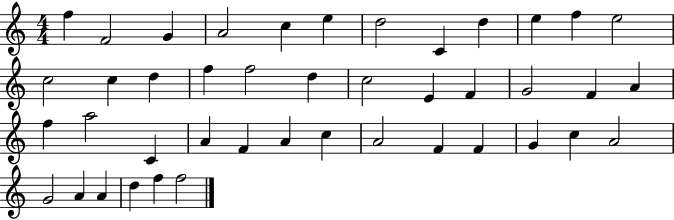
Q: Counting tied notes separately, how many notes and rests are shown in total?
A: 43